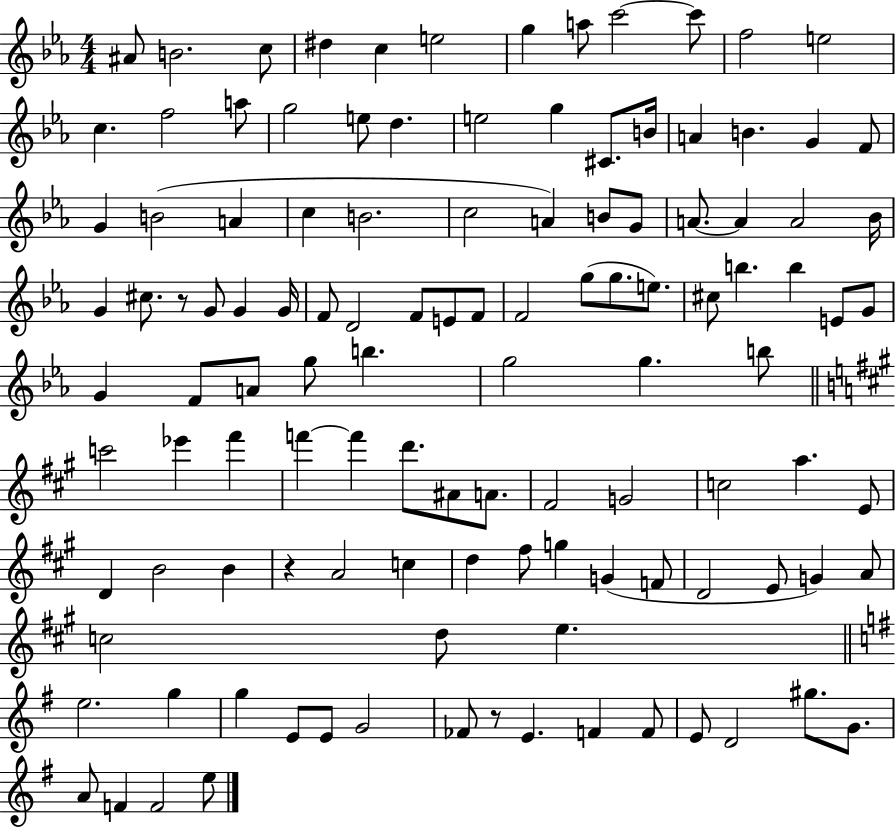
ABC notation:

X:1
T:
M:4/4
L:1/8
K:Eb
^A =B6 c | ^d2 c2 =e4 | g2 =a c'4- c' | f4 =e4 |
c3 f4 =a | g4 =e d3 | =e4 g2 ^C3/2 =B/2 | =A2 =B3 G2 F |
G2 (=B4 =A2 | c2 =B6 | c4 =A2) =B G | =A3/2- =A2 =A4 B/2 |
G2 ^c3/2 z G G2 G/2 | F D4 F =E F | F4 (g g3/2 =e3/2) | ^c =b3 =b2 =E G |
G2 F =A g =b3 | g4 g3 =b ||
K:A
=c'4 _e'2 f'2 | =f'2- =f'2 d'3/2 ^A =A3/2 | F4 =G4 | =c4 a3 E |
D2 B4 B2 | z2 A4 =c2 | d2 f =g2 (=G2 =F | D4 E =G2) A |
=c4 d e3 ||
K:G
e6 g2 | g2 E E G4 | _F z E3 =F2 =F | E D4 ^g3/2 =G3/2 |
A =F2 =F4 e |]